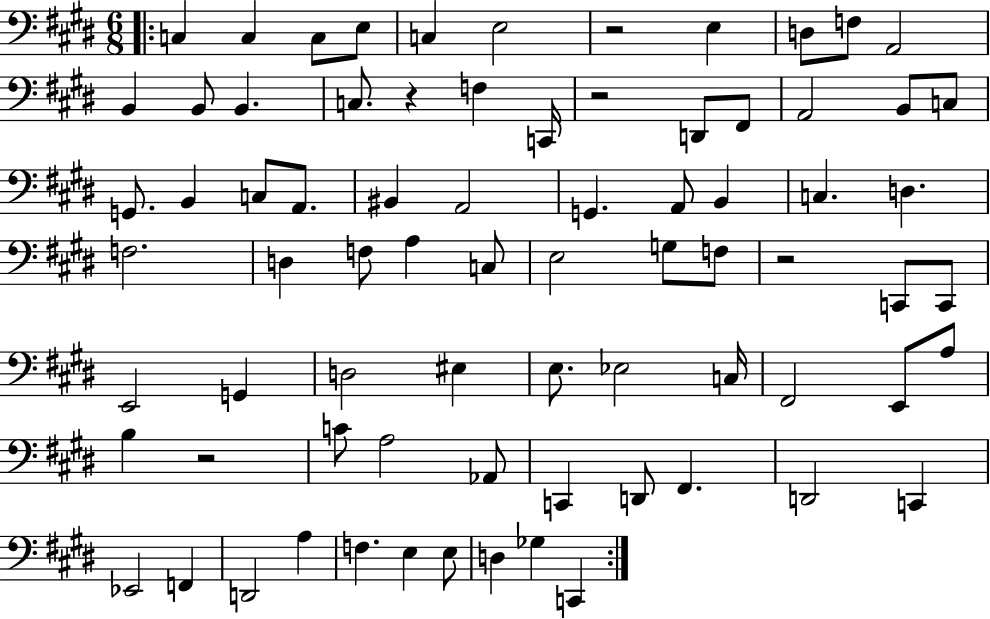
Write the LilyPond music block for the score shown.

{
  \clef bass
  \numericTimeSignature
  \time 6/8
  \key e \major
  \repeat volta 2 { \bar ".|:" c4 c4 c8 e8 | c4 e2 | r2 e4 | d8 f8 a,2 | \break b,4 b,8 b,4. | c8. r4 f4 c,16 | r2 d,8 fis,8 | a,2 b,8 c8 | \break g,8. b,4 c8 a,8. | bis,4 a,2 | g,4. a,8 b,4 | c4. d4. | \break f2. | d4 f8 a4 c8 | e2 g8 f8 | r2 c,8 c,8 | \break e,2 g,4 | d2 eis4 | e8. ees2 c16 | fis,2 e,8 a8 | \break b4 r2 | c'8 a2 aes,8 | c,4 d,8 fis,4. | d,2 c,4 | \break ees,2 f,4 | d,2 a4 | f4. e4 e8 | d4 ges4 c,4 | \break }
}